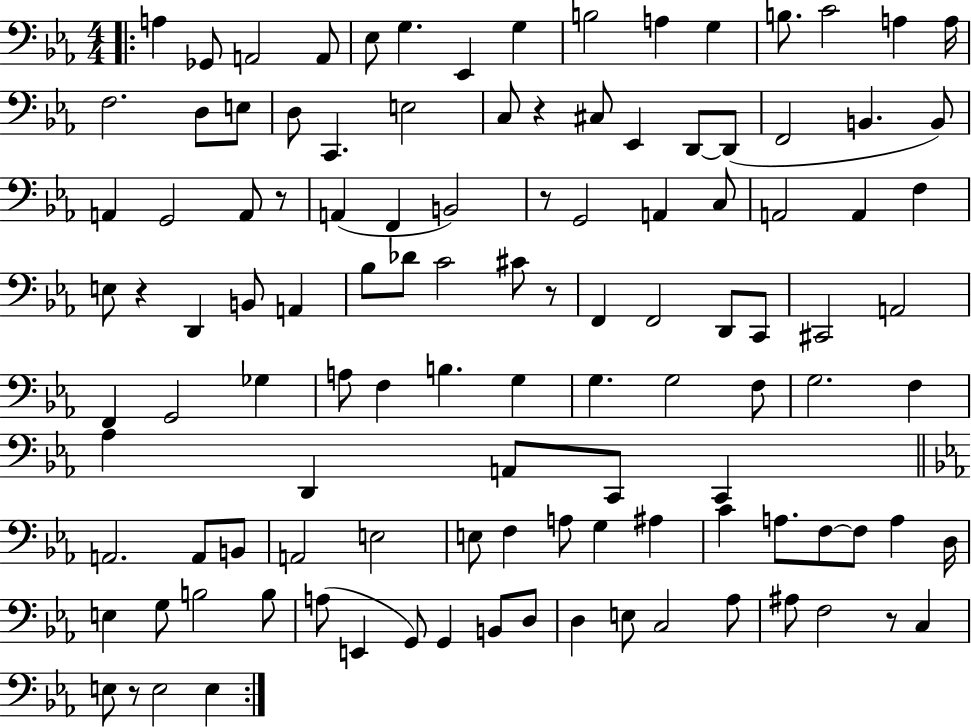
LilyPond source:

{
  \clef bass
  \numericTimeSignature
  \time 4/4
  \key ees \major
  \repeat volta 2 { \bar ".|:" a4 ges,8 a,2 a,8 | ees8 g4. ees,4 g4 | b2 a4 g4 | b8. c'2 a4 a16 | \break f2. d8 e8 | d8 c,4. e2 | c8 r4 cis8 ees,4 d,8~ d,8( | f,2 b,4. b,8) | \break a,4 g,2 a,8 r8 | a,4( f,4 b,2) | r8 g,2 a,4 c8 | a,2 a,4 f4 | \break e8 r4 d,4 b,8 a,4 | bes8 des'8 c'2 cis'8 r8 | f,4 f,2 d,8 c,8 | cis,2 a,2 | \break f,4 g,2 ges4 | a8 f4 b4. g4 | g4. g2 f8 | g2. f4 | \break aes4 d,4 a,8 c,8 c,4 | \bar "||" \break \key c \minor a,2. a,8 b,8 | a,2 e2 | e8 f4 a8 g4 ais4 | c'4 a8. f8~ f8 a4 d16 | \break e4 g8 b2 b8 | a8( e,4 g,8) g,4 b,8 d8 | d4 e8 c2 aes8 | ais8 f2 r8 c4 | \break e8 r8 e2 e4 | }
}